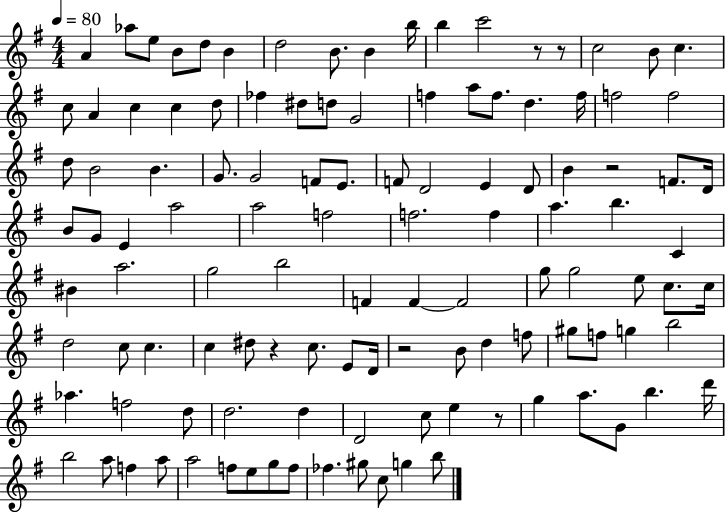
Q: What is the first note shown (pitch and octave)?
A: A4